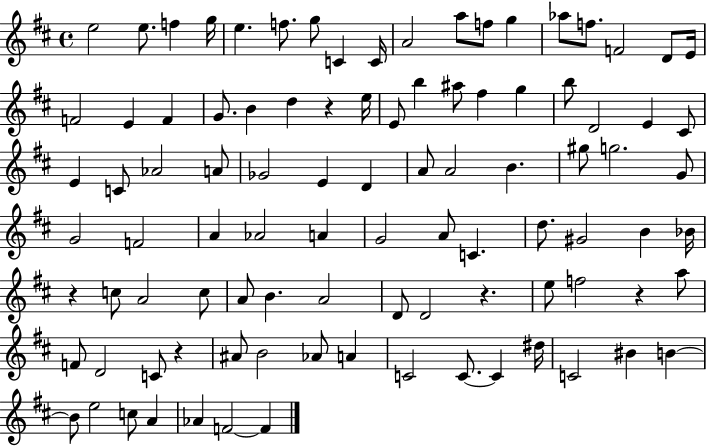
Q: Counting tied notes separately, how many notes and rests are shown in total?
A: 96